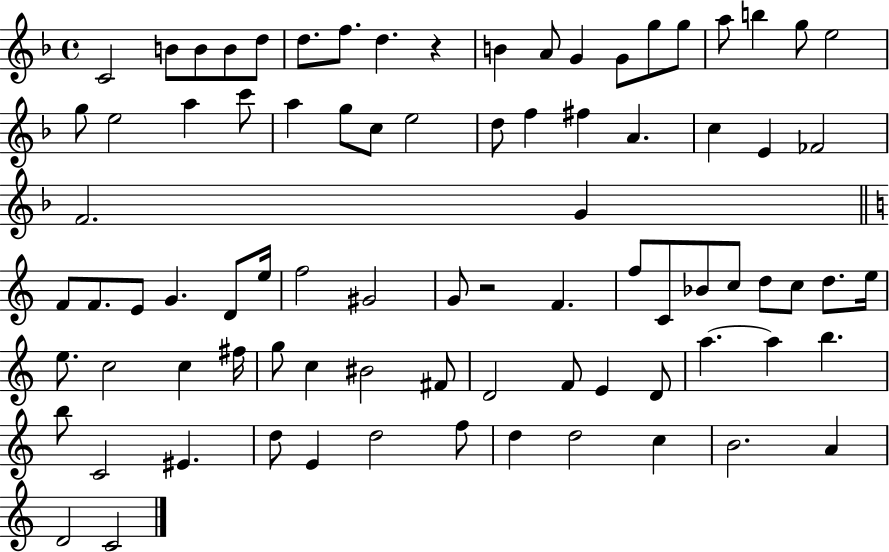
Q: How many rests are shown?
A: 2